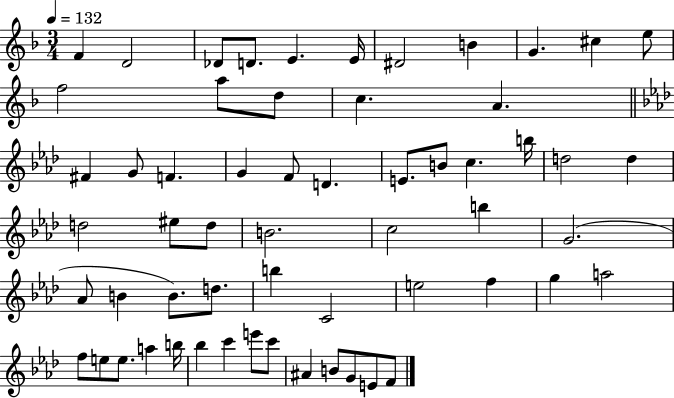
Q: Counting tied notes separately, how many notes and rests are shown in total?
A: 59